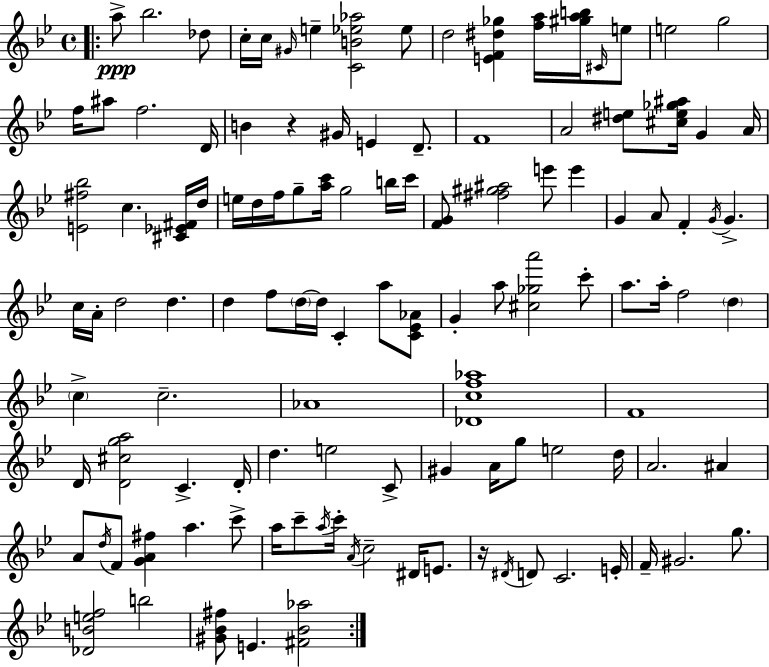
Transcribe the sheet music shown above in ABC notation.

X:1
T:
M:C
L:1/8
K:Gm
|: !ppp!!accent!a b6 _d | .c/2 c/2 {^G/2} !tenuto!=e2 [C=B_e_a]4 _e | d4 [=EF^d_g]2 [fa]/2 [^ga=b]/2 {^C/2} =e | =e4 g4 |
f/2 ^a f6 D/2 | =B2 z2 ^G/2 =E2 !tenuto!D3/2 | F8 | A4 [^d=e] [^c=e_g^a]/2 =G2 =A/2 |
[=E^fb]4 c3 [^C_E^F]/2 d/2 | =e/2 d/2 f/2 !tenuto!g [ac']/2 g4 =b/2 c'/2 | [FG] [^f^g^a]4 =e' =e'2 | G2 A .F2 {/G/2} !accent!G3 |
c/2 .A/2 d4 d3 | d2 f d/2- d/2 .C2 a [CE_A] | .G2 a [^c_ga']4 .=c' | a3/2 .a/2 f4 d2 |
!accent!c2 !tenuto!c6 | _A8 | [_Dcf_a]8 | F8 |
D/2 [D^cga]4 !accent!=C3 .D/2 | d3 =e4 !accent!C | ^G2 A/2 =g =e4 d/2 | A6 ^A2 |
A {/d/2} F [GA^f]2 a3 !accent!c' | a/2 !tenuto!c' {/a/2} .c'/2 {/A/2} !tenuto!c4 ^D/2 =E3/2 | z/2 {/^D/2} =D C6 .=E/2 | !tenuto!F/2 ^G6 =g3/2 |
[_D=B=ef]4 =b4 | [^GB^f] =E3 [^FB_a]4 :|